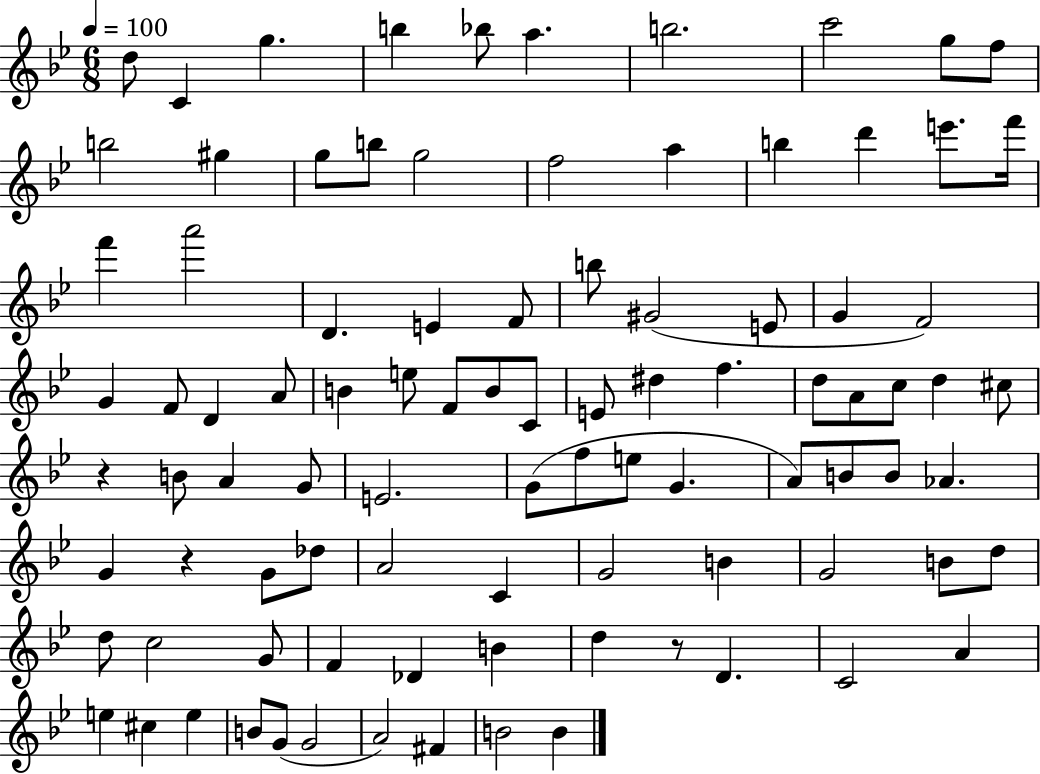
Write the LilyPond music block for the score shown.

{
  \clef treble
  \numericTimeSignature
  \time 6/8
  \key bes \major
  \tempo 4 = 100
  d''8 c'4 g''4. | b''4 bes''8 a''4. | b''2. | c'''2 g''8 f''8 | \break b''2 gis''4 | g''8 b''8 g''2 | f''2 a''4 | b''4 d'''4 e'''8. f'''16 | \break f'''4 a'''2 | d'4. e'4 f'8 | b''8 gis'2( e'8 | g'4 f'2) | \break g'4 f'8 d'4 a'8 | b'4 e''8 f'8 b'8 c'8 | e'8 dis''4 f''4. | d''8 a'8 c''8 d''4 cis''8 | \break r4 b'8 a'4 g'8 | e'2. | g'8( f''8 e''8 g'4. | a'8) b'8 b'8 aes'4. | \break g'4 r4 g'8 des''8 | a'2 c'4 | g'2 b'4 | g'2 b'8 d''8 | \break d''8 c''2 g'8 | f'4 des'4 b'4 | d''4 r8 d'4. | c'2 a'4 | \break e''4 cis''4 e''4 | b'8 g'8( g'2 | a'2) fis'4 | b'2 b'4 | \break \bar "|."
}